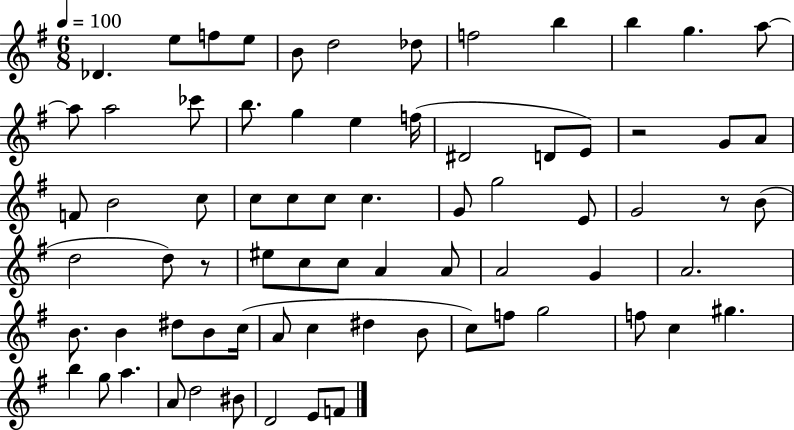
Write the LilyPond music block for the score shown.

{
  \clef treble
  \numericTimeSignature
  \time 6/8
  \key g \major
  \tempo 4 = 100
  des'4. e''8 f''8 e''8 | b'8 d''2 des''8 | f''2 b''4 | b''4 g''4. a''8~ | \break a''8 a''2 ces'''8 | b''8. g''4 e''4 f''16( | dis'2 d'8 e'8) | r2 g'8 a'8 | \break f'8 b'2 c''8 | c''8 c''8 c''8 c''4. | g'8 g''2 e'8 | g'2 r8 b'8( | \break d''2 d''8) r8 | eis''8 c''8 c''8 a'4 a'8 | a'2 g'4 | a'2. | \break b'8. b'4 dis''8 b'8 c''16( | a'8 c''4 dis''4 b'8 | c''8) f''8 g''2 | f''8 c''4 gis''4. | \break b''4 g''8 a''4. | a'8 d''2 bis'8 | d'2 e'8 f'8 | \bar "|."
}